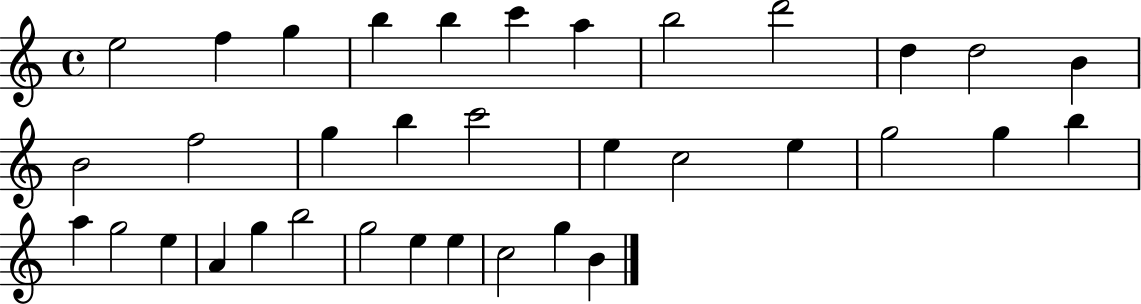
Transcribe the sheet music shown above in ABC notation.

X:1
T:
M:C
L:1/8
K:C
e4 f2 g2 | b2 b2 c'2 a2 | b4 d'4 | d2 d4 B2 |
B4 f4 | g2 b2 c'4 | e2 c4 e2 | g4 g2 b2 |
a2 g4 e2 | A2 g2 b4 | g4 e2 e2 | c4 g2 B2 |]